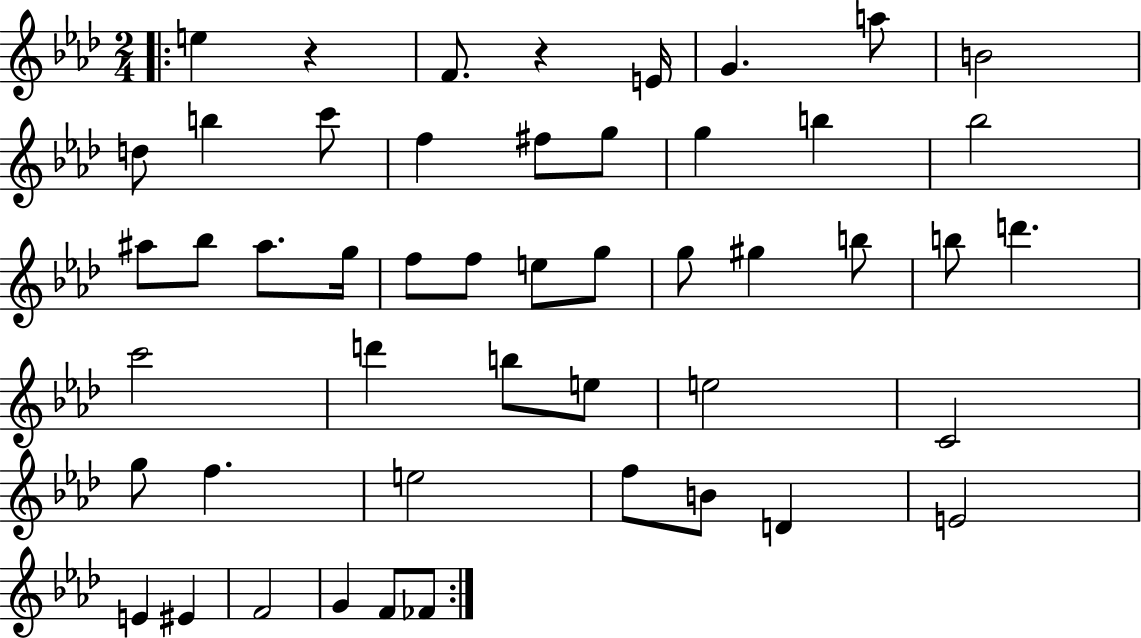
X:1
T:
M:2/4
L:1/8
K:Ab
|: =e2 z2 | F3/2 z2 =E/2 | G3 =a | =B4 |
=d =b2 c' | f2 ^f g | g2 =b2 | b4 |
^a b ^a3/2 g/2 | f f =e g | g ^g2 =b | =b =d'3 |
c'4 | =d'2 =b =e | =e4 | C4 |
g f3 | =e4 | f =B =D2 | =E4 |
=E2 ^E2 | F4 | G2 F _F :|